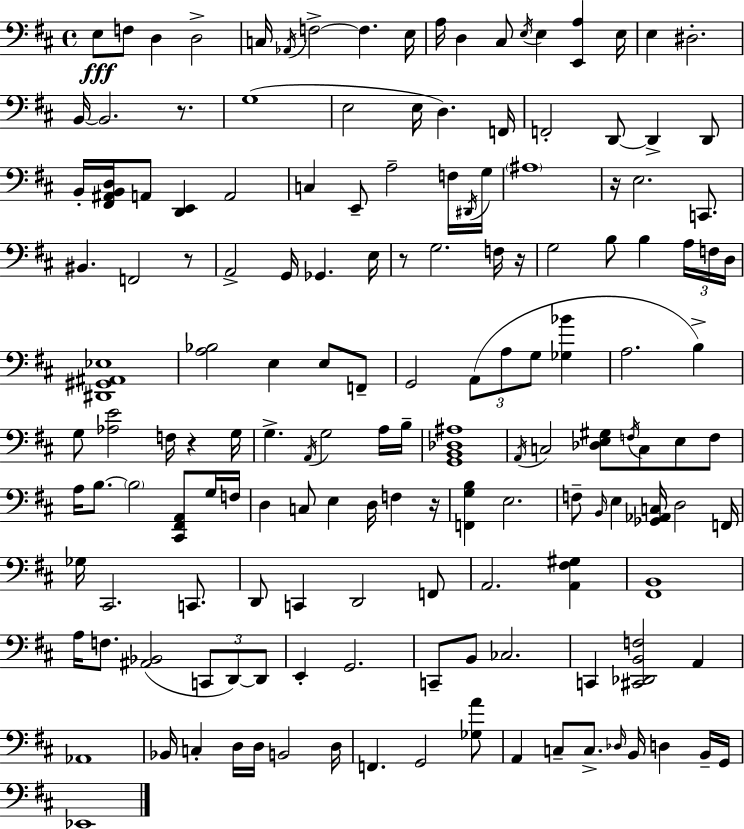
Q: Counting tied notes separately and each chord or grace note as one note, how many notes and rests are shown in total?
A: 155